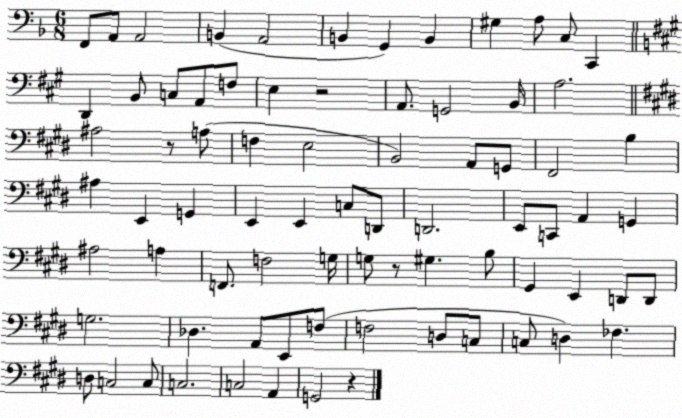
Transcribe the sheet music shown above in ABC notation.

X:1
T:
M:6/8
L:1/8
K:F clef=bass
F,, A,, A,,4 | (=B,,2 A,,4 | =B,,2 G,,2) =B,,2 | ^G,2 A, C, C,,2 ||
K:A clef=bass
D,,2 B,, =C, A,, =F, | E,2 z4 | A,,3/2 =G,,4 B,,/2 | A,6 ||
K:E clef=bass
^A,4 z (=A, | =F,2 E,4 | B,,4) A,, =G,, | F,,4 B,2 |
^A,2 E,,2 =G,,2 | E,,2 E,,2 =C, =D,, | =D,,6 | E,, =C,, A,,2 =G,,2 |
^A,4 =A,2 | =F,,3/2 =F,4 =G,/2 | =G, z ^G,3 B, | G,,2 E,,2 =D,, =D,, |
=G,6 | _D,3 A,, E,, (=F, | =F,4 =D, =C, | =C, =D,2) _F,3 |
=D, =C,4 =C, | =C,6 | =C,4 A,,2 | =G,,4 z2 |]